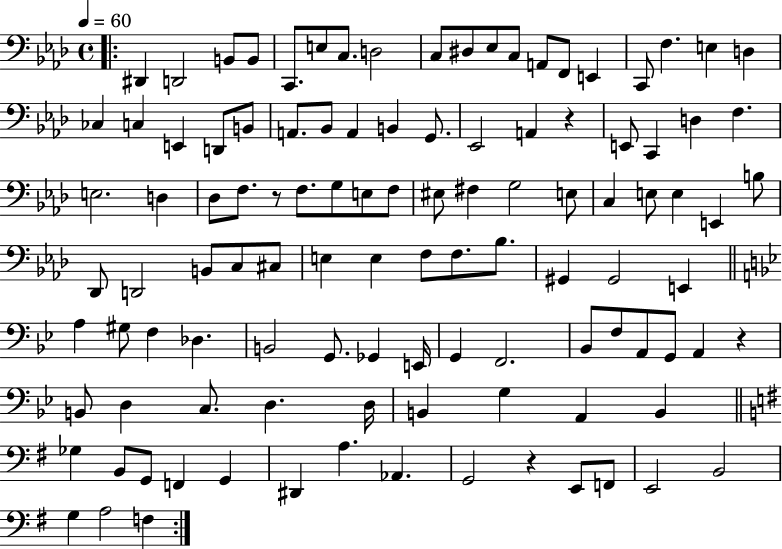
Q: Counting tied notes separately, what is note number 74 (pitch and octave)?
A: G2